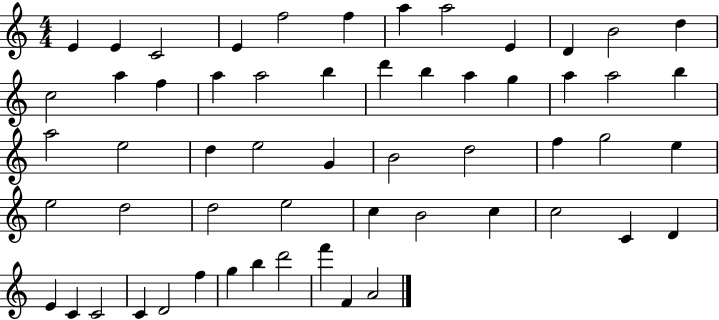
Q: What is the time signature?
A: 4/4